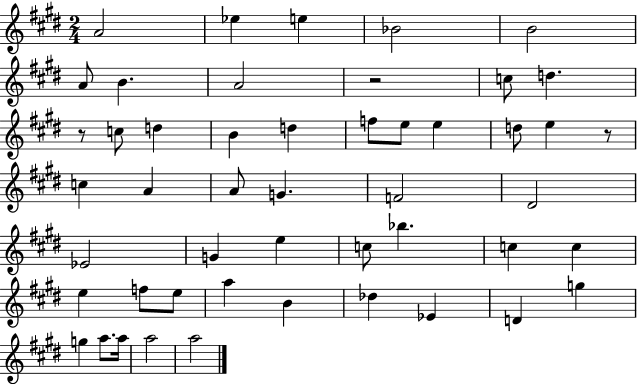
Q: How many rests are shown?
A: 3